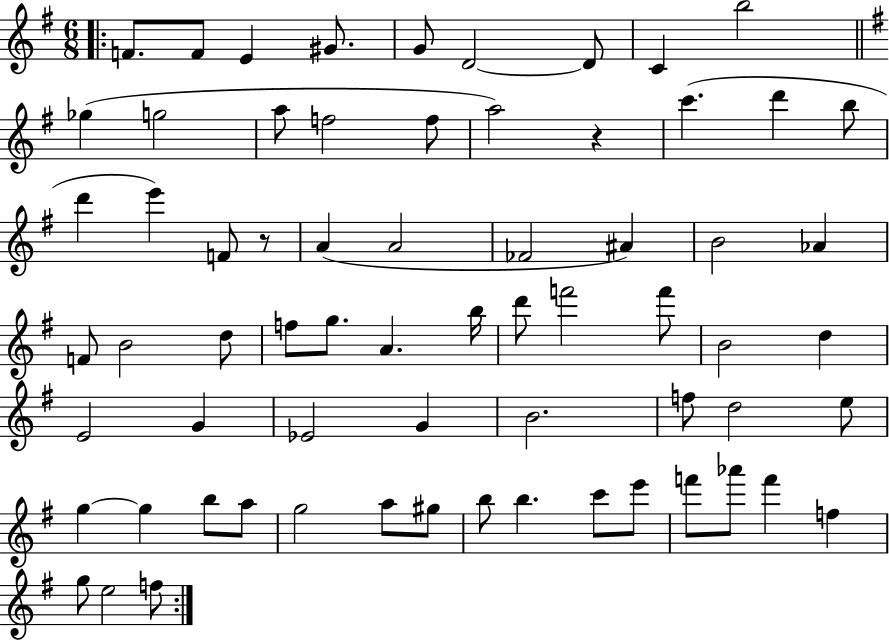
{
  \clef treble
  \numericTimeSignature
  \time 6/8
  \key g \major
  \repeat volta 2 { \bar ".|:" f'8. f'8 e'4 gis'8. | g'8 d'2~ d'8 | c'4 b''2 | \bar "||" \break \key g \major ges''4( g''2 | a''8 f''2 f''8 | a''2) r4 | c'''4.( d'''4 b''8 | \break d'''4 e'''4) f'8 r8 | a'4( a'2 | fes'2 ais'4) | b'2 aes'4 | \break f'8 b'2 d''8 | f''8 g''8. a'4. b''16 | d'''8 f'''2 f'''8 | b'2 d''4 | \break e'2 g'4 | ees'2 g'4 | b'2. | f''8 d''2 e''8 | \break g''4~ g''4 b''8 a''8 | g''2 a''8 gis''8 | b''8 b''4. c'''8 e'''8 | f'''8 aes'''8 f'''4 f''4 | \break g''8 e''2 f''8 | }
}